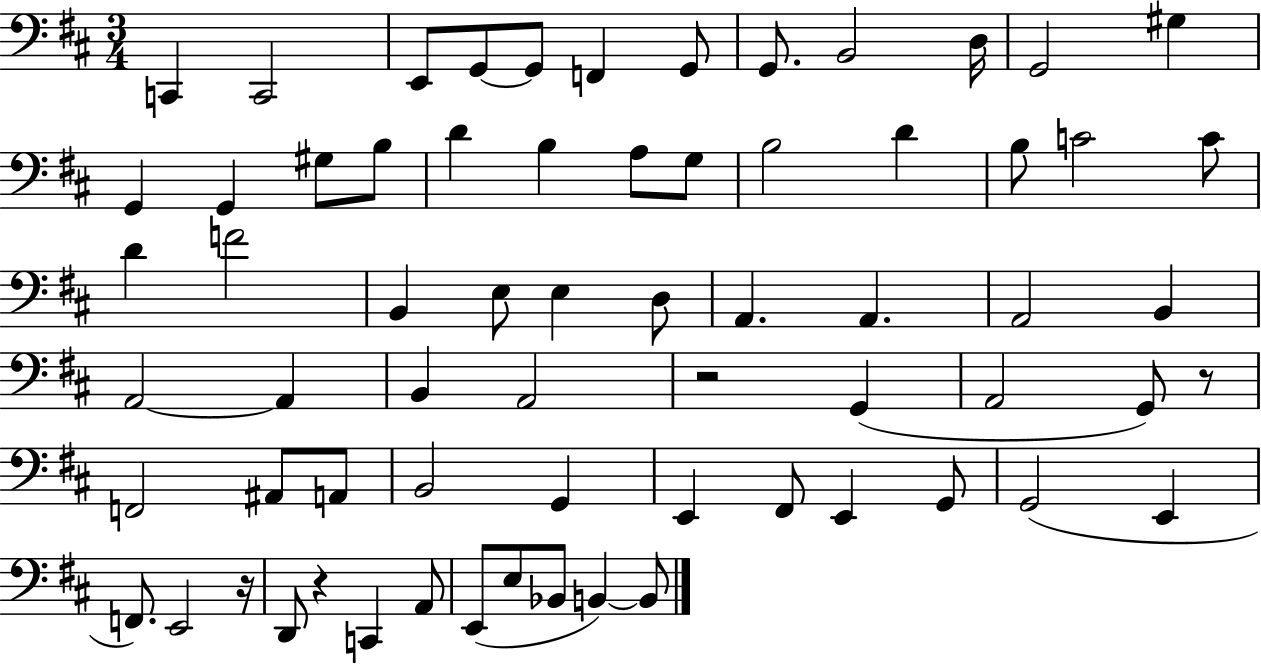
C2/q C2/h E2/e G2/e G2/e F2/q G2/e G2/e. B2/h D3/s G2/h G#3/q G2/q G2/q G#3/e B3/e D4/q B3/q A3/e G3/e B3/h D4/q B3/e C4/h C4/e D4/q F4/h B2/q E3/e E3/q D3/e A2/q. A2/q. A2/h B2/q A2/h A2/q B2/q A2/h R/h G2/q A2/h G2/e R/e F2/h A#2/e A2/e B2/h G2/q E2/q F#2/e E2/q G2/e G2/h E2/q F2/e. E2/h R/s D2/e R/q C2/q A2/e E2/e E3/e Bb2/e B2/q B2/e